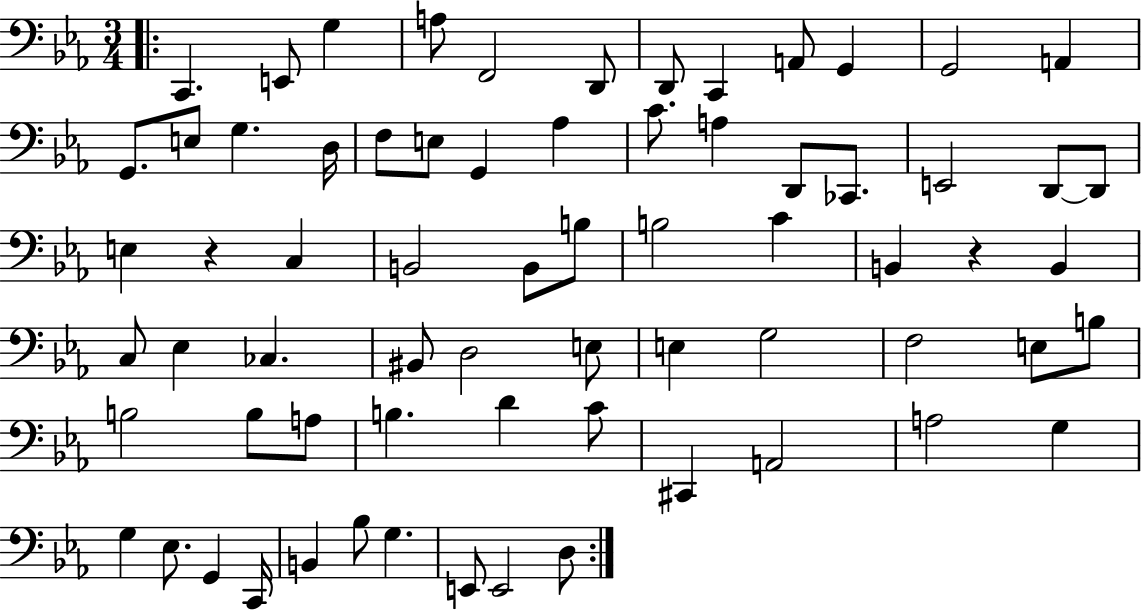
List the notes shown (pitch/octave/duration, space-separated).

C2/q. E2/e G3/q A3/e F2/h D2/e D2/e C2/q A2/e G2/q G2/h A2/q G2/e. E3/e G3/q. D3/s F3/e E3/e G2/q Ab3/q C4/e. A3/q D2/e Cb2/e. E2/h D2/e D2/e E3/q R/q C3/q B2/h B2/e B3/e B3/h C4/q B2/q R/q B2/q C3/e Eb3/q Cb3/q. B#2/e D3/h E3/e E3/q G3/h F3/h E3/e B3/e B3/h B3/e A3/e B3/q. D4/q C4/e C#2/q A2/h A3/h G3/q G3/q Eb3/e. G2/q C2/s B2/q Bb3/e G3/q. E2/e E2/h D3/e